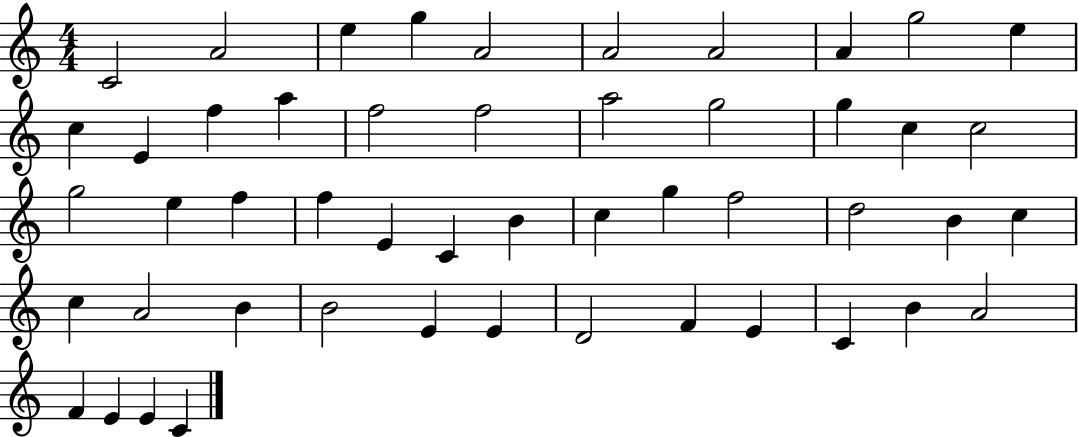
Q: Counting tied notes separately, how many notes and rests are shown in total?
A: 50